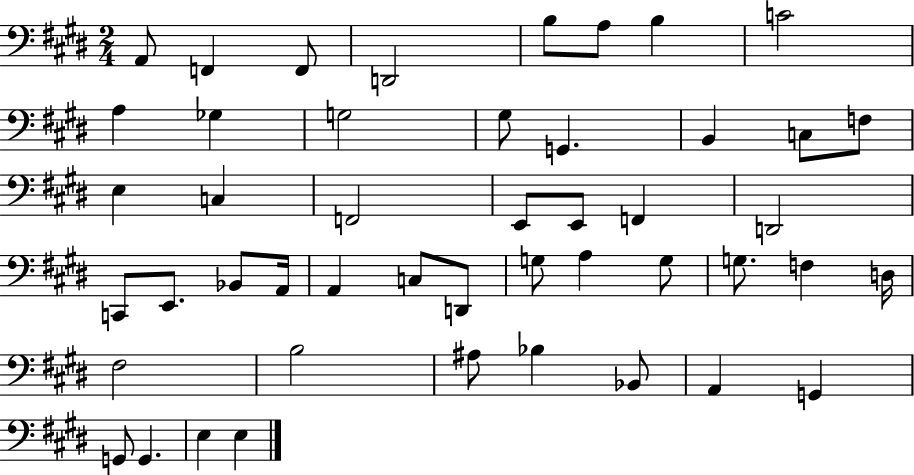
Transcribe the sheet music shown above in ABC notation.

X:1
T:
M:2/4
L:1/8
K:E clef=bass
A,, =F,,2 =F,, | =D,,4 | B, A, B,2 | =C4 |
A,2 _G,2 | =G,4 | G, =G,,3 | B,,2 =C, =F, |
E,2 =C,2 | =F,,4 | E,, E,, =F,,2 | =D,,4 |
=C,, E,,3/2 _B,, A,,/2 | A,,2 =C, =D,, | =G, A,2 =G, | =G,3/2 =F,2 =D,/2 |
F,4 | B,4 | ^A, _B,2 _B,, | A,,2 =G,,2 |
=G,, =G,,3 | E,2 E,2 |]